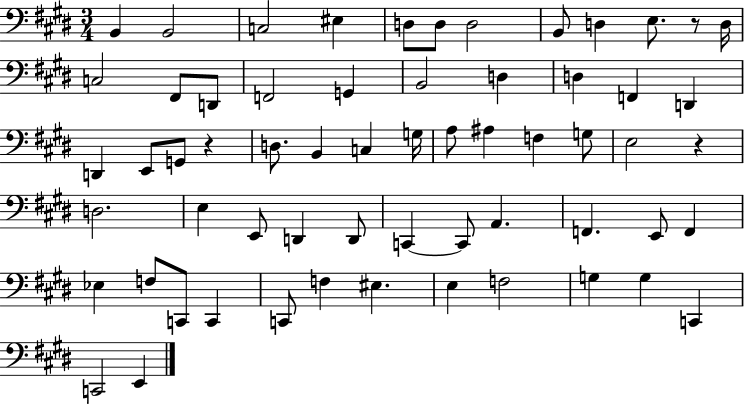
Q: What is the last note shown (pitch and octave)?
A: E2